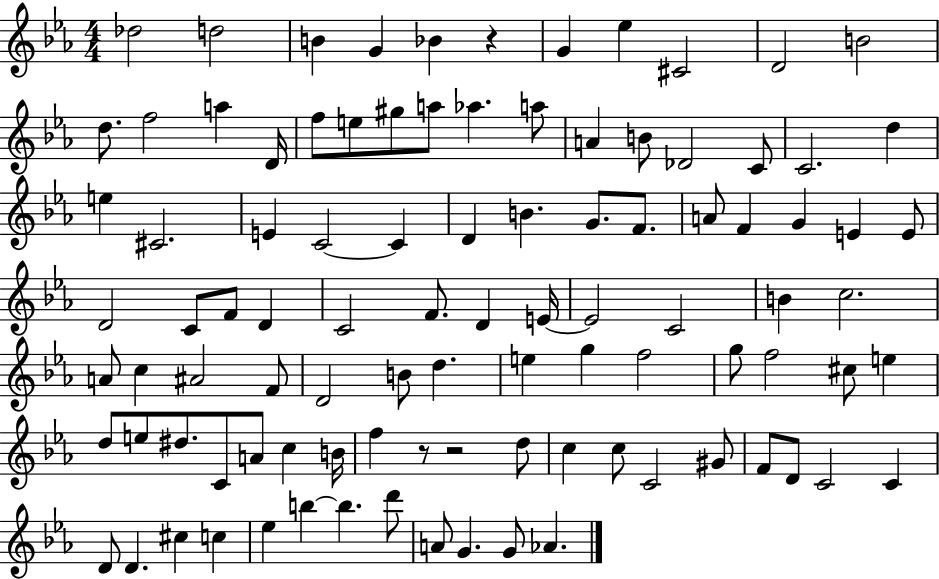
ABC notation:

X:1
T:
M:4/4
L:1/8
K:Eb
_d4 =d4 | =B2 G2 _B2 z2 | G2 e2 ^C4 | D4 =B4 |
d3/2 f4 =a2 D/2 | f =e ^g =a _a3 =a | =A2 =B _D4 C | C6 d2 |
=e2 ^C6 | =E2 C4- C2 | D2 =B3 G3/2 F3/2 | =A F2 G2 =E2 =E |
D4 C F D2 | C4 F3/2 D2 =E/2- | =E4 C4 | =B2 c6 |
=A c2 ^A4 F | D4 =B d3 | =e2 g2 f4 | g f4 ^c =e2 |
d =e ^d3/2 C =A c2 =B/2 | f2 z z4 d | c2 c C4 ^G | F D C4 C2 |
D D3 ^c2 =c2 | e2 =b2- =b3 d' | =A G3 G _A3 |]